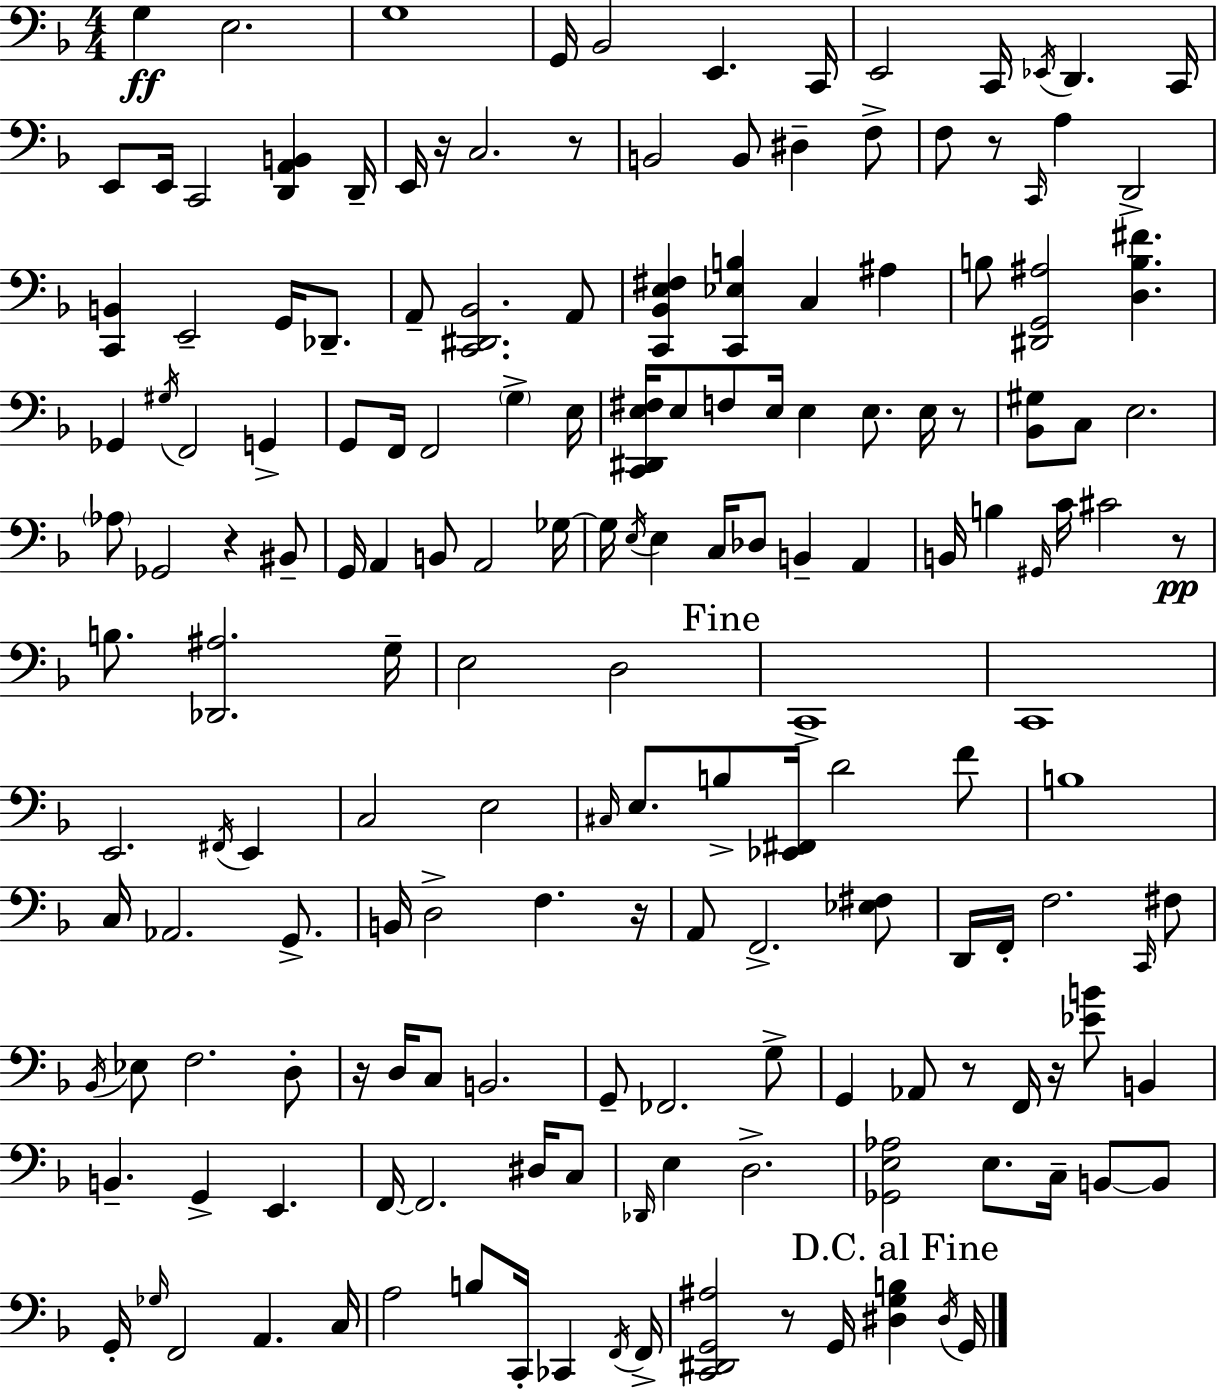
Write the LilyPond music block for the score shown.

{
  \clef bass
  \numericTimeSignature
  \time 4/4
  \key d \minor
  g4\ff e2. | g1 | g,16 bes,2 e,4. c,16 | e,2 c,16 \acciaccatura { ees,16 } d,4. c,16 | \break e,8 e,16 c,2 <d, a, b,>4 d,16-- | e,16 r16 c2. r8 | b,2 b,8 dis4-- f8-> | f8 r8 \grace { c,16 } a4 d,2-> | \break <c, b,>4 e,2-- g,16 des,8.-- | a,8-- <c, dis, bes,>2. a,8 | <c, bes, e fis>4 <c, ees b>4 c4 ais4 | b8 <dis, g, ais>2 <d b fis'>4. | \break ges,4 \acciaccatura { gis16 } f,2 g,4-> | g,8 f,16 f,2 \parenthesize g4-> e16 | <c, dis, e fis>16 e8 f8 e16 e4 e8. e16 r8 | <bes, gis>8 c8 e2. | \break \parenthesize aes8 ges,2 r4 bis,8-- | g,16 a,4 b,8 a,2 ges16~ | ges16 \acciaccatura { e16 } e4 c16 des8 b,4-- a,4 | b,16 b4 \grace { gis,16 } c'16 cis'2 r8\pp | \break b8. <des, ais>2. g16-- | e2 d2 | \once \override Score.RehearsalMark.break-visibility = #begin-of-line-invisible \once \override Score.RehearsalMark.self-alignment-X = #RIGHT \mark "Fine" c,1-> | c,1 | \break e,2. \acciaccatura { fis,16 } e,4 | c2 e2 | \grace { cis16 } e8. b8-> <ees, fis,>16 d'2 f'8 | b1 | \break c16 aes,2. g,8.-> | b,16 d2-> f4. r16 | a,8 f,2.-> <ees fis>8 | d,16 f,16-. f2. \grace { c,16 } fis8 | \break \acciaccatura { bes,16 } ees8 f2. d8-. | r16 d16 c8 b,2. | g,8-- fes,2. g8-> | g,4 aes,8 r8 f,16 r16 <ees' b'>8 b,4 | \break b,4.-- g,4-> e,4. | f,16~ f,2. dis16 c8 | \grace { des,16 } e4 d2.-> | <ges, e aes>2 e8. c16-- b,8~ b,8 | \break g,16-. \grace { ges16 } f,2 a,4. c16 | a2 b8 c,16-. ces,4 \acciaccatura { f,16 } f,16-> | <c, dis, g, ais>2 r8 g,16 <dis g b>4 \acciaccatura { dis16 } g,16 | \once \override Score.RehearsalMark.break-visibility = #begin-of-line-invisible \once \override Score.RehearsalMark.self-alignment-X = #RIGHT \mark "D.C. al Fine" \bar "|."
}